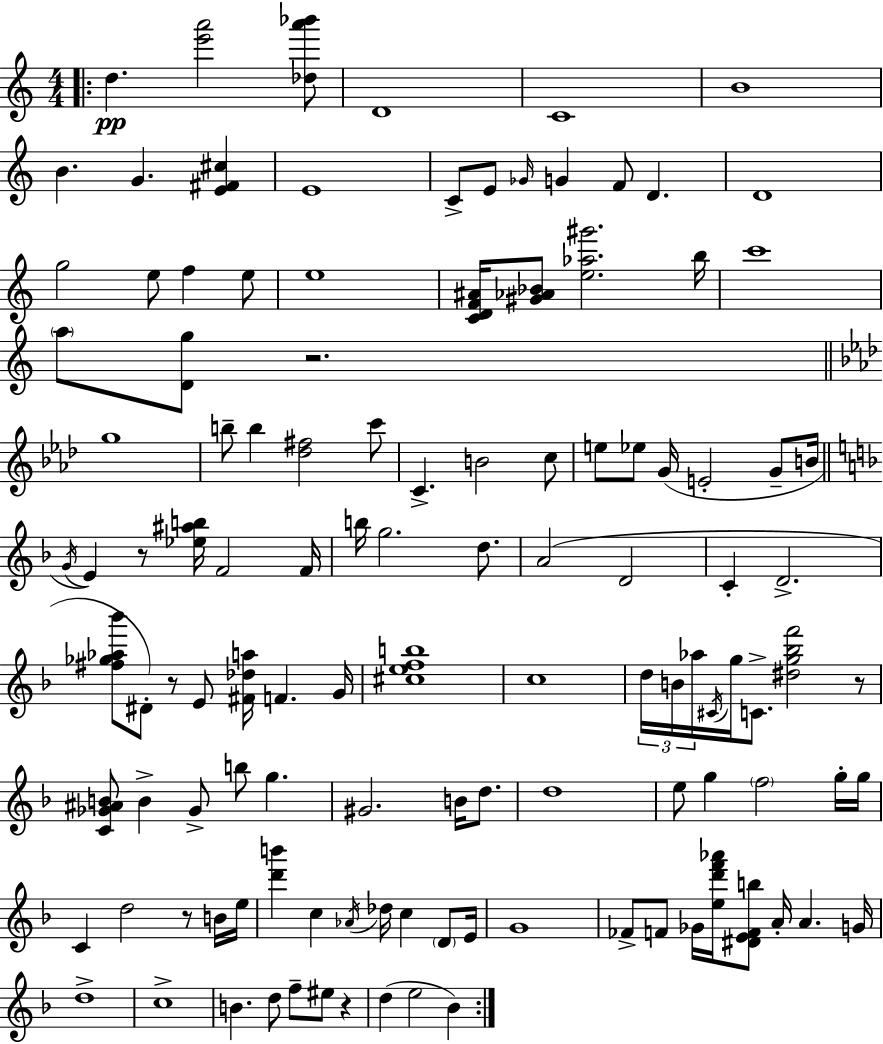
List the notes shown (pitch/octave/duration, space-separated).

D5/q. [E6,A6]/h [Db5,A6,Bb6]/e D4/w C4/w B4/w B4/q. G4/q. [E4,F#4,C#5]/q E4/w C4/e E4/e {Gb4/s} G4/q F4/e D4/q. D4/w G5/h E5/e F5/q E5/e E5/w [C4,D4,F4,A#4]/s [G#4,Ab4,Bb4]/e [E5,Ab5,G#6]/h. B5/s C6/w A5/e [D4,G5]/e R/h. G5/w B5/e B5/q [Db5,F#5]/h C6/e C4/q. B4/h C5/e E5/e Eb5/e G4/s E4/h G4/e B4/s {G4/s} E4/q R/e [Eb5,A#5,B5]/s F4/h F4/s B5/s G5/h. D5/e. A4/h D4/h C4/q D4/h. [F#5,Gb5,Ab5,Bb6]/e D#4/e R/e E4/e [F#4,Db5,A5]/s F4/q. G4/s [C#5,E5,F5,B5]/w C5/w 3(D5/s B4/s Ab5/s) {C#4/s} G5/s C4/e. [D#5,G5,Bb5,F6]/h R/e [C4,Gb4,A#4,B4]/e B4/q Gb4/e B5/e G5/q. G#4/h. B4/s D5/e. D5/w E5/e G5/q F5/h G5/s G5/s C4/q D5/h R/e B4/s E5/s [D6,B6]/q C5/q {Ab4/s} Db5/s C5/q D4/e E4/s G4/w Fb4/e F4/e Gb4/s [E5,D6,F6,Ab6]/s [D#4,E4,F4,B5]/e A4/s A4/q. G4/s D5/w C5/w B4/q. D5/e F5/e E#5/e R/q D5/q E5/h Bb4/q